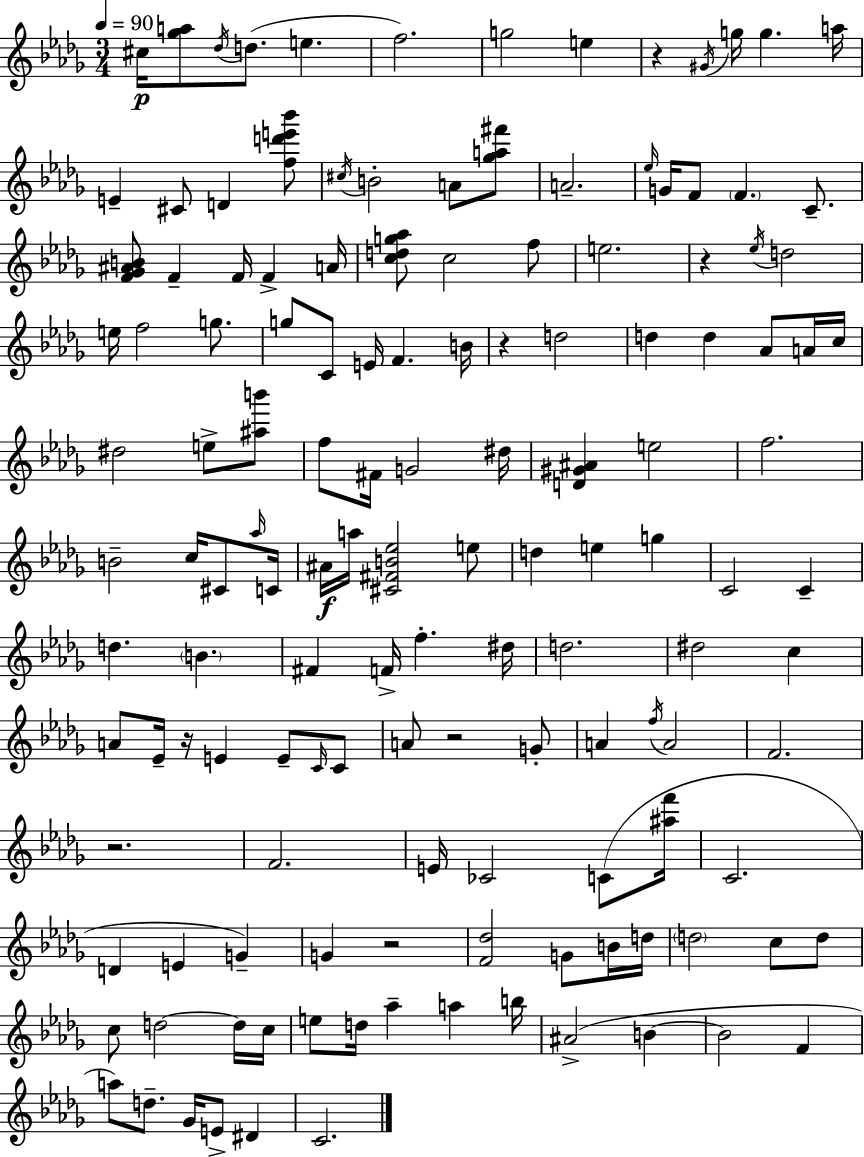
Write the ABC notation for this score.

X:1
T:
M:3/4
L:1/8
Q:1/4=90
K:Bbm
!p!^c/2 [g=a] {/d/2} (=d3/2 =e3 | f6) | =g4 =e2 | z2 {/^G/2} =g/2 =g3 =a/2 |
!tenuto!=E2 ^C =D2 [f=d'=e'b'] | {/^c/2} .=B4 =A [g=a^f'] | !tenuto!=A6 | {e/2} =G/2 F F3 !tenuto!C3/2 |
[FG^A=B] !tenuto!F2 F/2 !accent!F2 =A/2 | [c=d=ga] c4 f | =e6 | z2 {/e/2} =d4 |
=e/2 f4 =g3/2 | =g C =E/2 F3 =B/2 | z2 =d4 | =d2 =d2 A =A/2 c/2 |
^d4 !accent!=e [^a=b'] | f ^F/2 =G4 ^d/2 | [=D^G^A]2 =e4 | f6 |
!tenuto!=B4 c/2 ^C {a/2} =C/2 | !f!^A/2 =a/2 [^C^F=Be]4 =e | =d2 =e2 =g2 | C4 !tenuto!C2 |
=d3 =B3 | ^F2 !accent!=F/2 .=f3 ^d/2 | =d6 | ^d4 c2 |
=A !tenuto!E/2 z/2 =E2 !tenuto!=E {C/2} C | =A z4 .=G | =A2 {/f/2} =A4 | F6 |
z6 | F6 | =E/2 _C4 (=C [^af']/2 | C6 |
=D2 =E2 !tenuto!=G2) | =G2 z4 | [Fd]4 =G =B/2 =d/2 | =d4 c =d |
c =d4- =d/2 c/2 | =e =d/2 !tenuto!a2 =a2 =b/2 | (!accent!^A4 =B2- | =B4 F2 |
=a) !tenuto!=d3/2 G/2 !accent!=E ^D2 | C6 |]